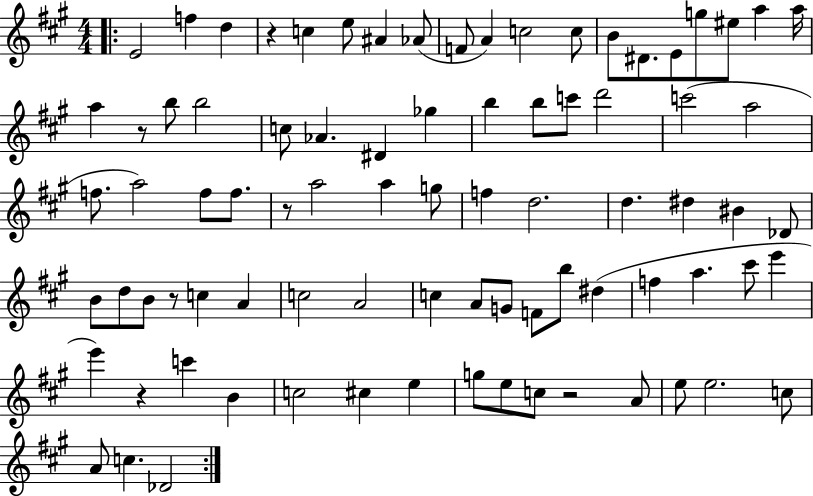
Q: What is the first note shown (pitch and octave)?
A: E4